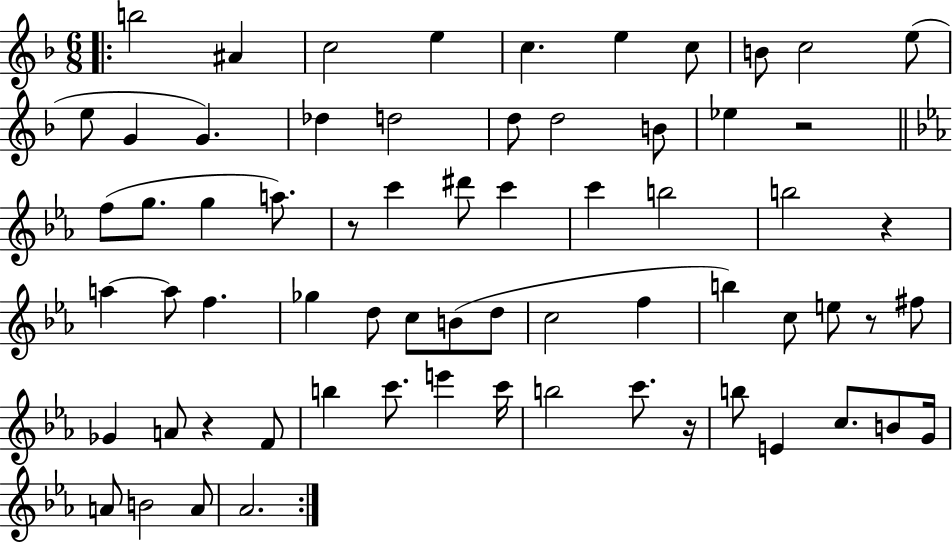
{
  \clef treble
  \numericTimeSignature
  \time 6/8
  \key f \major
  \repeat volta 2 { \bar ".|:" b''2 ais'4 | c''2 e''4 | c''4. e''4 c''8 | b'8 c''2 e''8( | \break e''8 g'4 g'4.) | des''4 d''2 | d''8 d''2 b'8 | ees''4 r2 | \break \bar "||" \break \key ees \major f''8( g''8. g''4 a''8.) | r8 c'''4 dis'''8 c'''4 | c'''4 b''2 | b''2 r4 | \break a''4~ a''8 f''4. | ges''4 d''8 c''8 b'8( d''8 | c''2 f''4 | b''4) c''8 e''8 r8 fis''8 | \break ges'4 a'8 r4 f'8 | b''4 c'''8. e'''4 c'''16 | b''2 c'''8. r16 | b''8 e'4 c''8. b'8 g'16 | \break a'8 b'2 a'8 | aes'2. | }
}